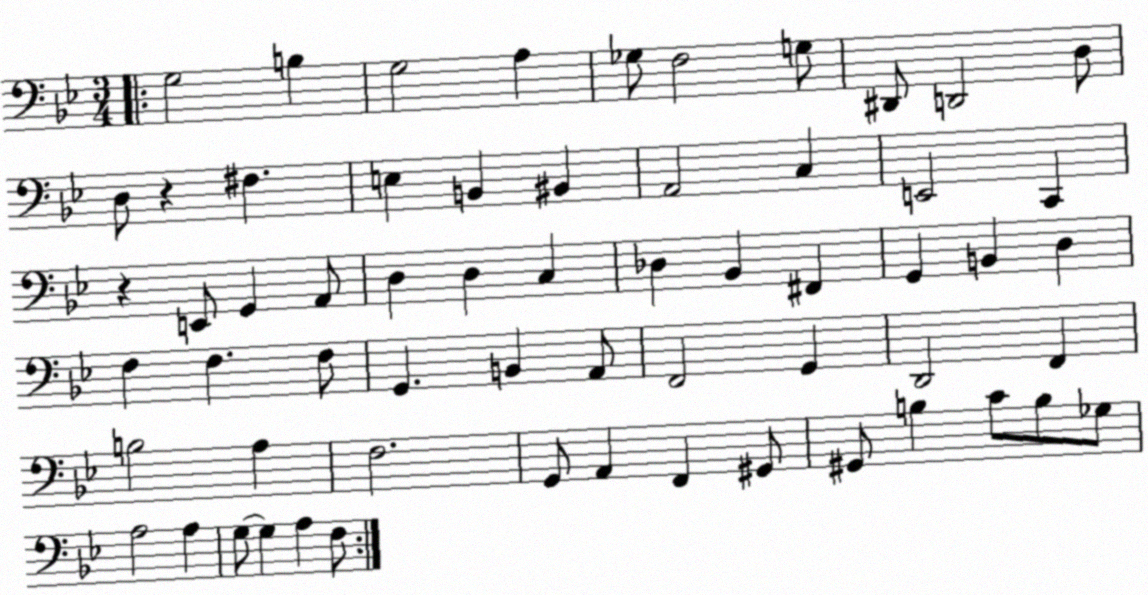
X:1
T:
M:3/4
L:1/8
K:Bb clef=bass
|: G,4 =B,2 | G,4 A,2 | _G, F,4 =G, | ^D,, =D,,4 =D, |
D, z2 ^F,3 | =E,2 =B,,2 ^B,,2 | A,,4 C,2 | =E,,4 C,,2 |
z2 =E,, G,,2 A,, | D,2 D,2 C,2 | _D,2 B,,2 ^F,,2 | G,,2 =B,,2 D,2 |
F,2 F,3 F, | G,,3 =B,,2 A,, | F,,4 G,,2 | D,,4 F,,2 |
=B,4 A,2 | F,6 | G,, A,,2 F,,2 ^G,, | ^G,, =B,2 C =B, _G, |
A,4 A,2 | G,- G,2 A,2 F, :|